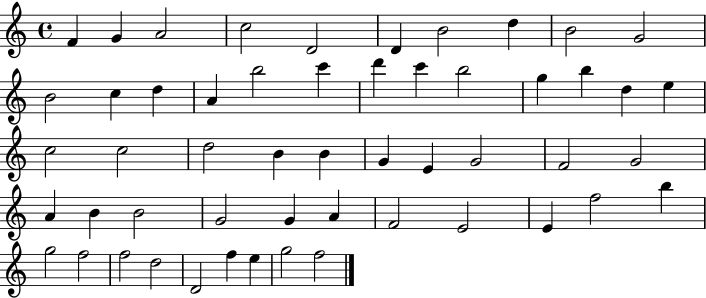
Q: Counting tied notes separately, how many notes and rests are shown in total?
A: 53